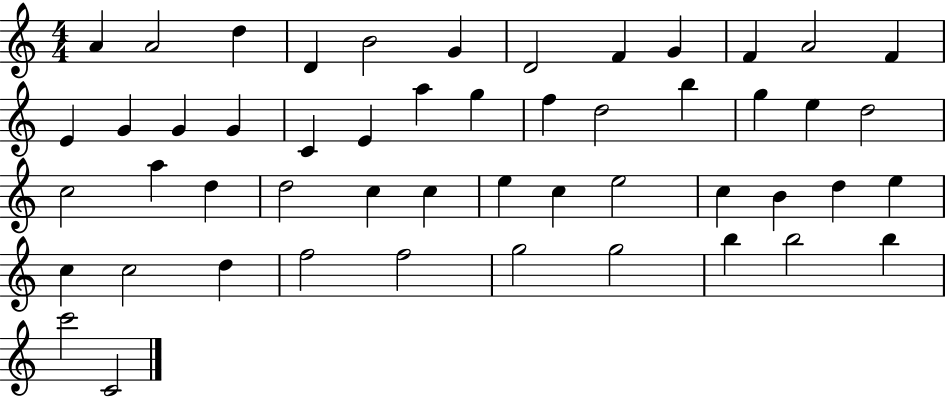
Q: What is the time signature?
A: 4/4